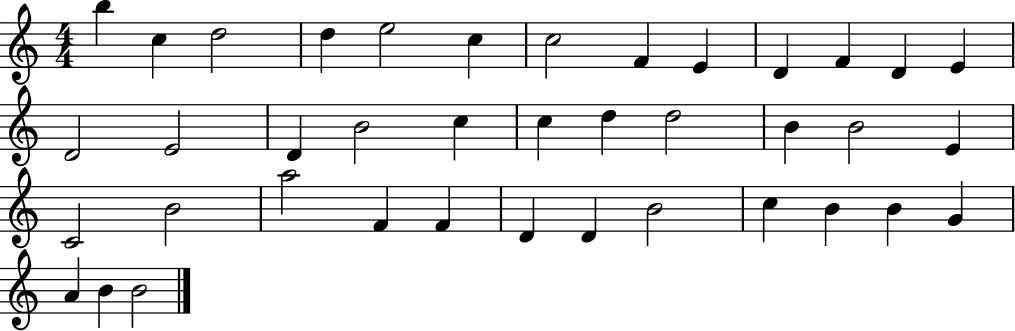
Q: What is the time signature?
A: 4/4